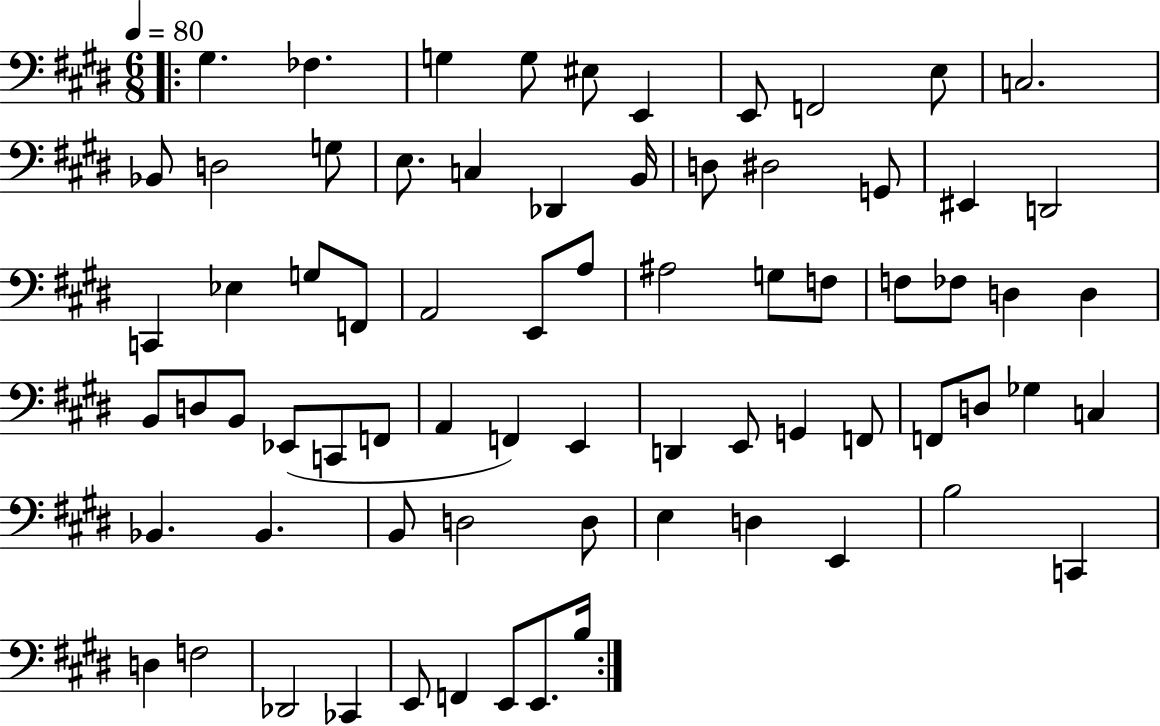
{
  \clef bass
  \numericTimeSignature
  \time 6/8
  \key e \major
  \tempo 4 = 80
  \repeat volta 2 { \bar ".|:" gis4. fes4. | g4 g8 eis8 e,4 | e,8 f,2 e8 | c2. | \break bes,8 d2 g8 | e8. c4 des,4 b,16 | d8 dis2 g,8 | eis,4 d,2 | \break c,4 ees4 g8 f,8 | a,2 e,8 a8 | ais2 g8 f8 | f8 fes8 d4 d4 | \break b,8 d8 b,8 ees,8( c,8 f,8 | a,4 f,4) e,4 | d,4 e,8 g,4 f,8 | f,8 d8 ges4 c4 | \break bes,4. bes,4. | b,8 d2 d8 | e4 d4 e,4 | b2 c,4 | \break d4 f2 | des,2 ces,4 | e,8 f,4 e,8 e,8. b16 | }
}